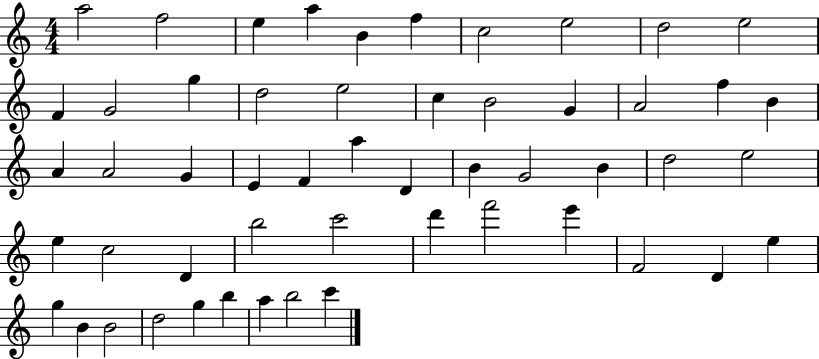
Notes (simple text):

A5/h F5/h E5/q A5/q B4/q F5/q C5/h E5/h D5/h E5/h F4/q G4/h G5/q D5/h E5/h C5/q B4/h G4/q A4/h F5/q B4/q A4/q A4/h G4/q E4/q F4/q A5/q D4/q B4/q G4/h B4/q D5/h E5/h E5/q C5/h D4/q B5/h C6/h D6/q F6/h E6/q F4/h D4/q E5/q G5/q B4/q B4/h D5/h G5/q B5/q A5/q B5/h C6/q